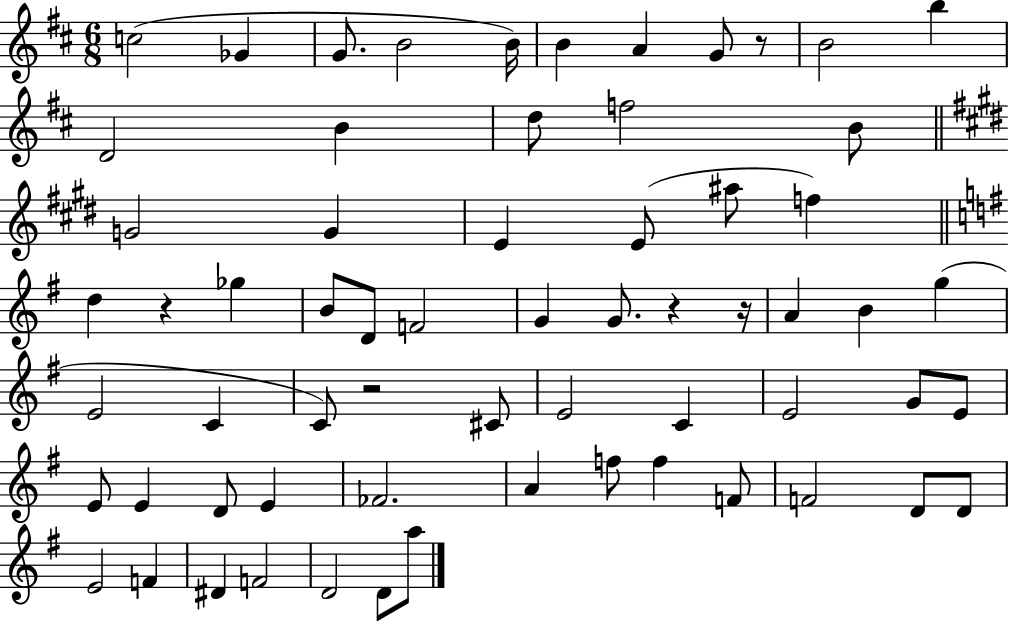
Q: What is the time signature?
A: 6/8